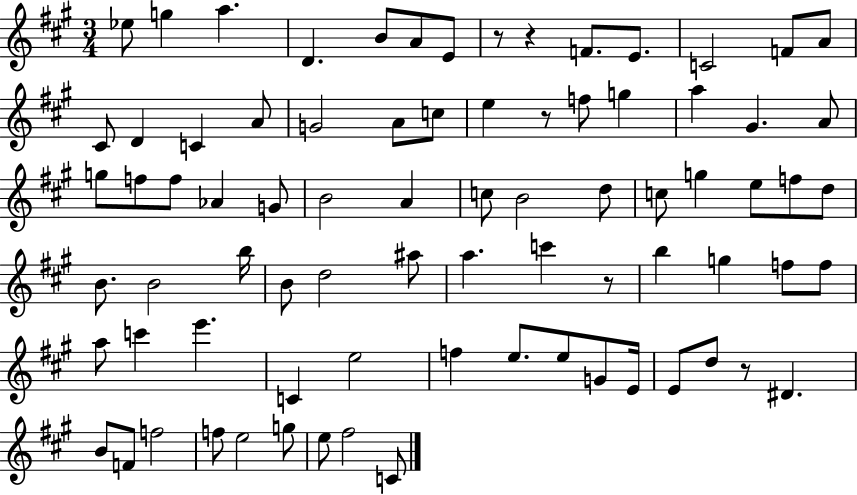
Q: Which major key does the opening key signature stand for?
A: A major